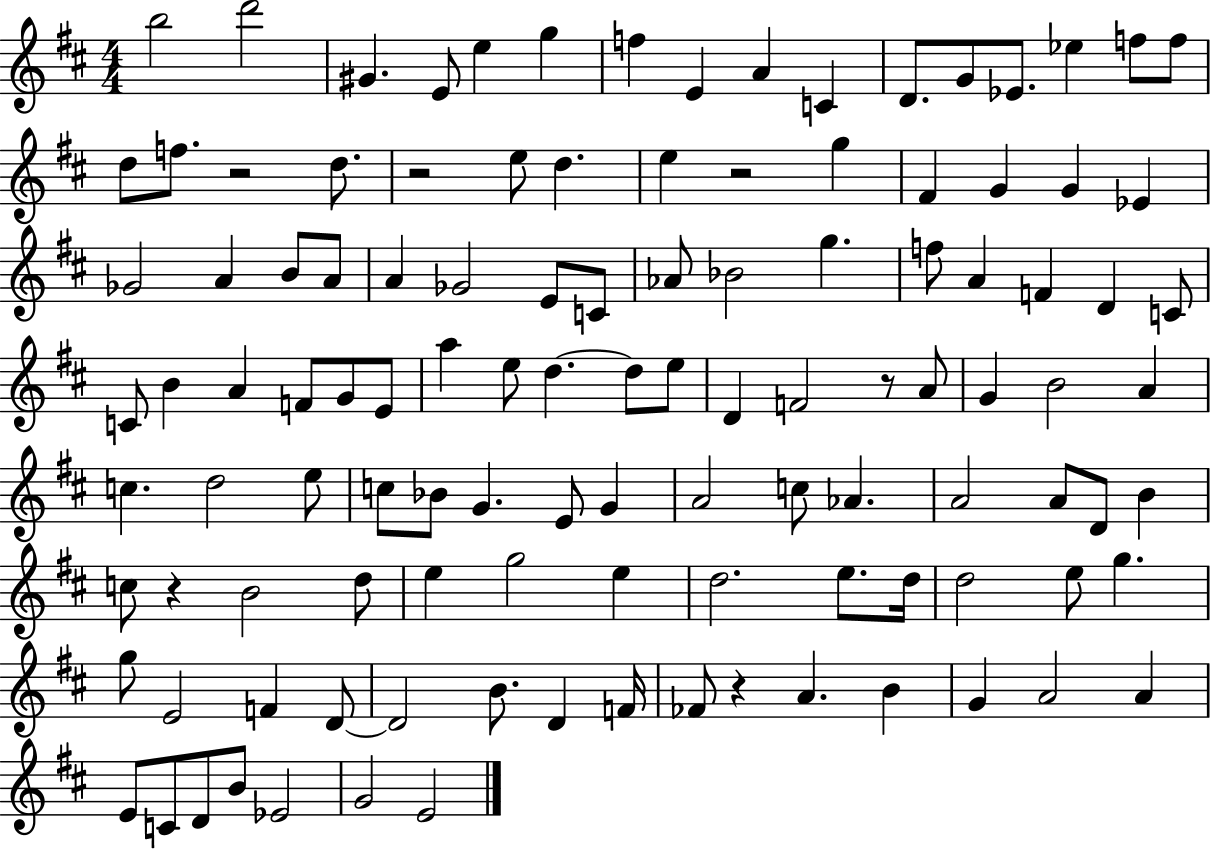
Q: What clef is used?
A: treble